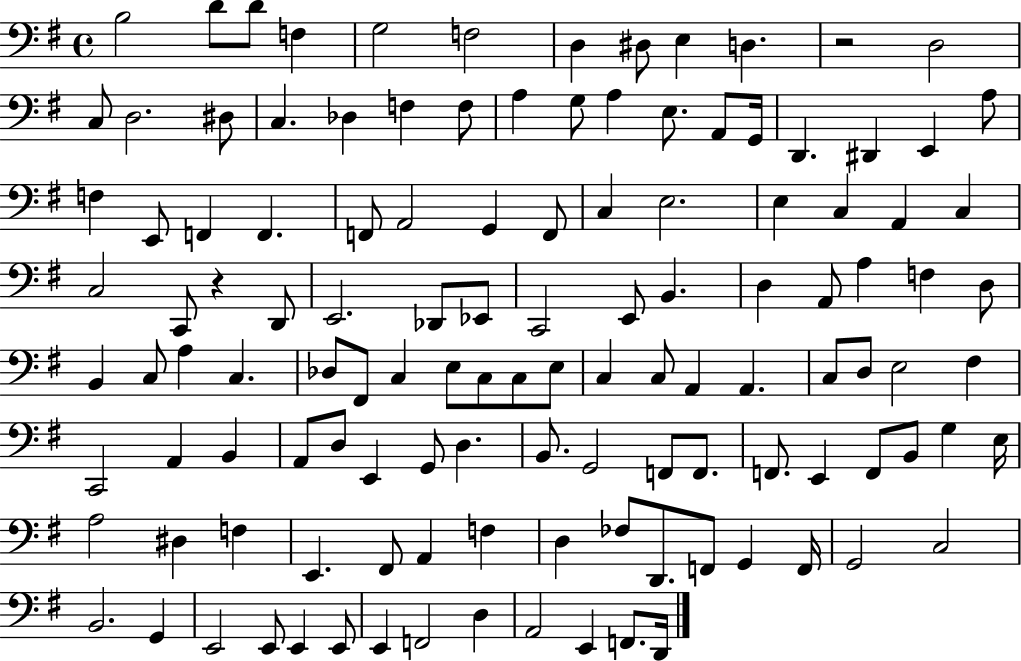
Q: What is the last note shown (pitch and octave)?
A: D2